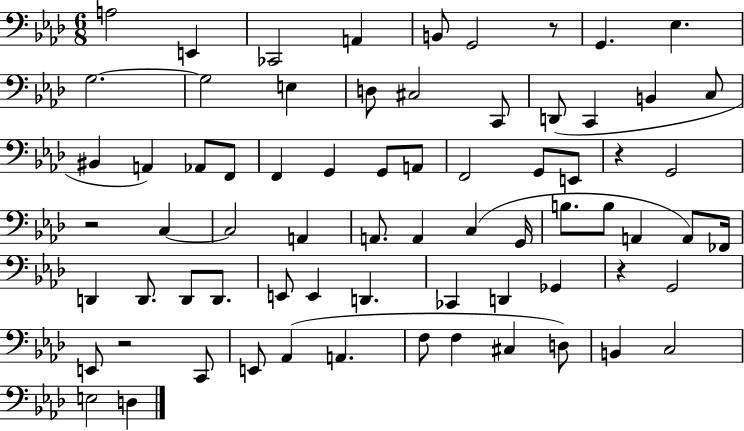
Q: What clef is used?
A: bass